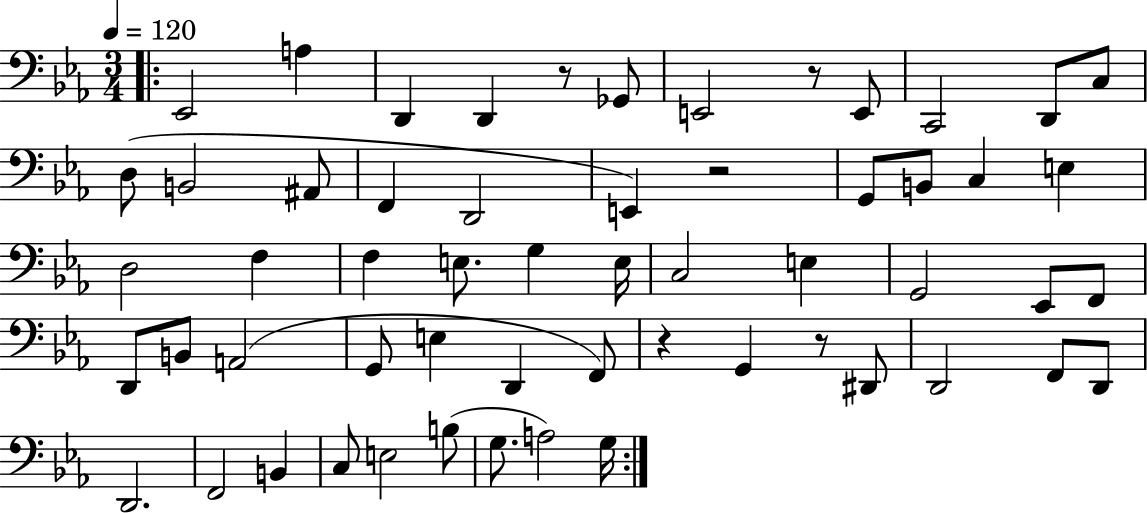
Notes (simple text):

Eb2/h A3/q D2/q D2/q R/e Gb2/e E2/h R/e E2/e C2/h D2/e C3/e D3/e B2/h A#2/e F2/q D2/h E2/q R/h G2/e B2/e C3/q E3/q D3/h F3/q F3/q E3/e. G3/q E3/s C3/h E3/q G2/h Eb2/e F2/e D2/e B2/e A2/h G2/e E3/q D2/q F2/e R/q G2/q R/e D#2/e D2/h F2/e D2/e D2/h. F2/h B2/q C3/e E3/h B3/e G3/e. A3/h G3/s